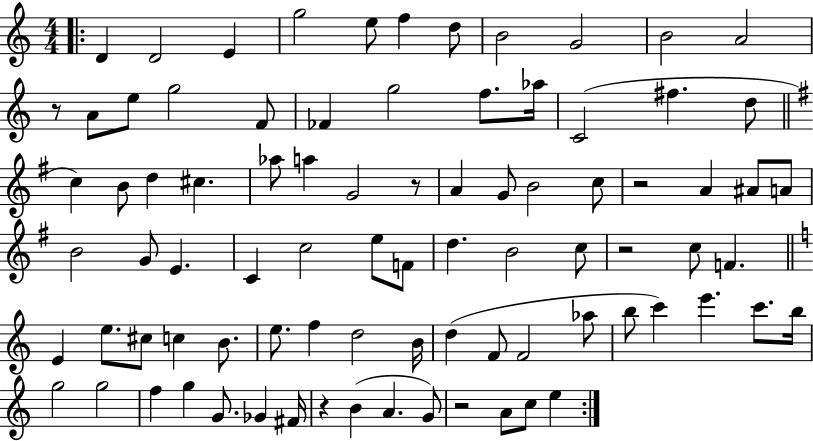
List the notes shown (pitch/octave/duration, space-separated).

D4/q D4/h E4/q G5/h E5/e F5/q D5/e B4/h G4/h B4/h A4/h R/e A4/e E5/e G5/h F4/e Fb4/q G5/h F5/e. Ab5/s C4/h F#5/q. D5/e C5/q B4/e D5/q C#5/q. Ab5/e A5/q G4/h R/e A4/q G4/e B4/h C5/e R/h A4/q A#4/e A4/e B4/h G4/e E4/q. C4/q C5/h E5/e F4/e D5/q. B4/h C5/e R/h C5/e F4/q. E4/q E5/e. C#5/e C5/q B4/e. E5/e. F5/q D5/h B4/s D5/q F4/e F4/h Ab5/e B5/e C6/q E6/q. C6/e. B5/s G5/h G5/h F5/q G5/q G4/e. Gb4/q F#4/s R/q B4/q A4/q. G4/e R/h A4/e C5/e E5/q